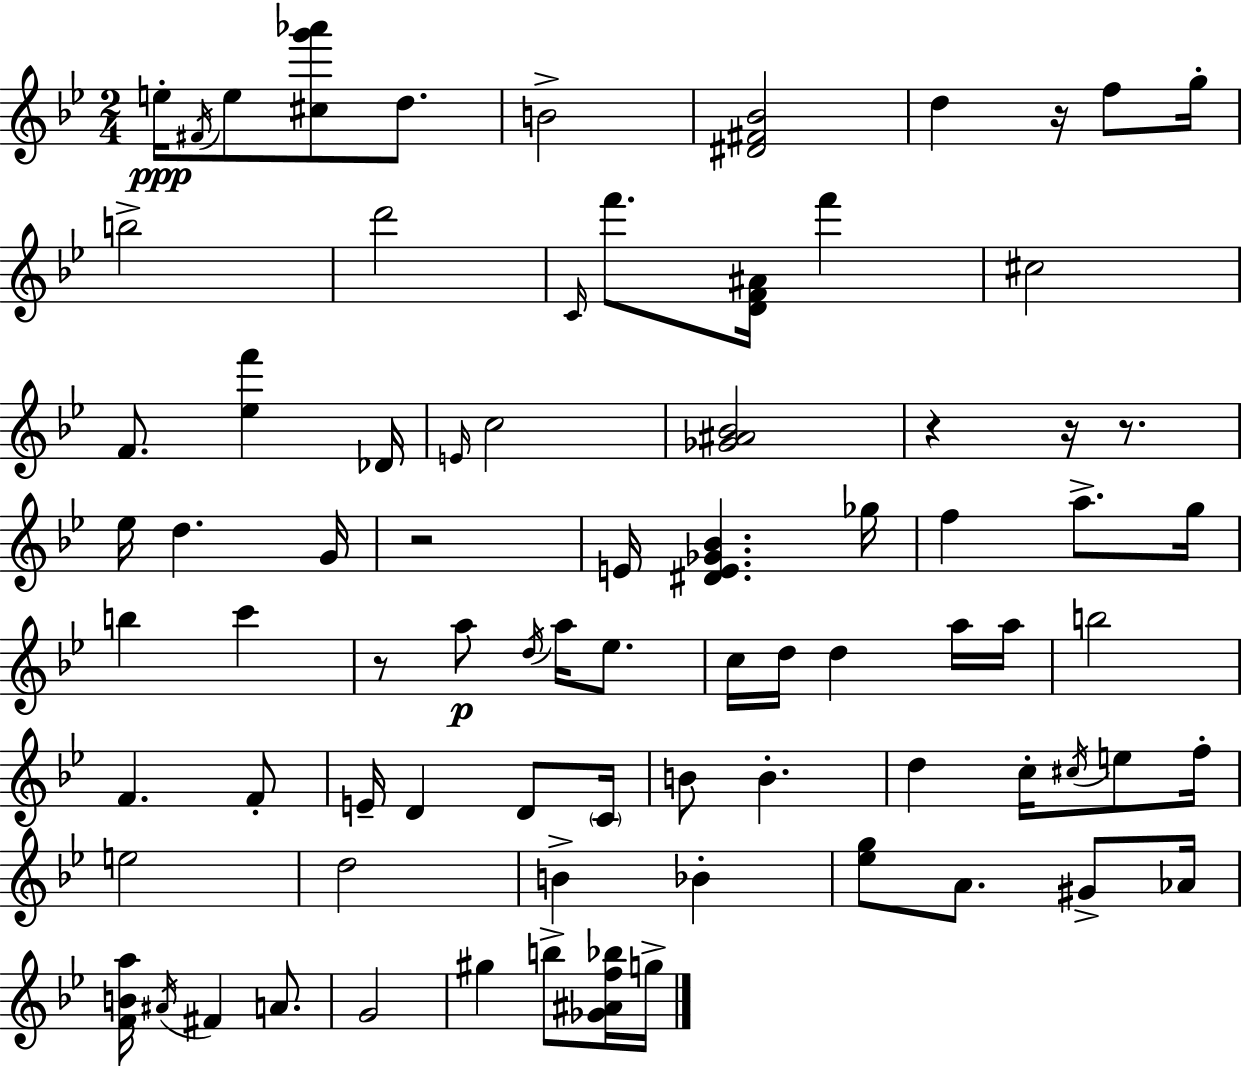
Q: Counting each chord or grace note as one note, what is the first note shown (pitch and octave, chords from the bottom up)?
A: E5